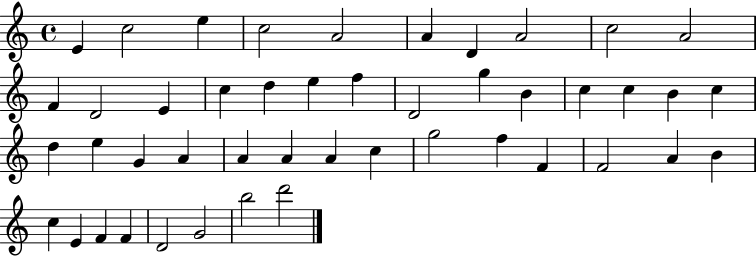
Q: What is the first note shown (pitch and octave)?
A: E4